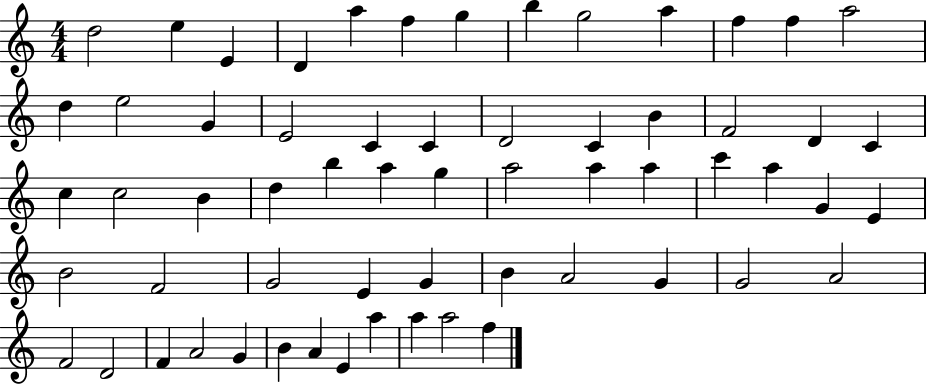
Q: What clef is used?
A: treble